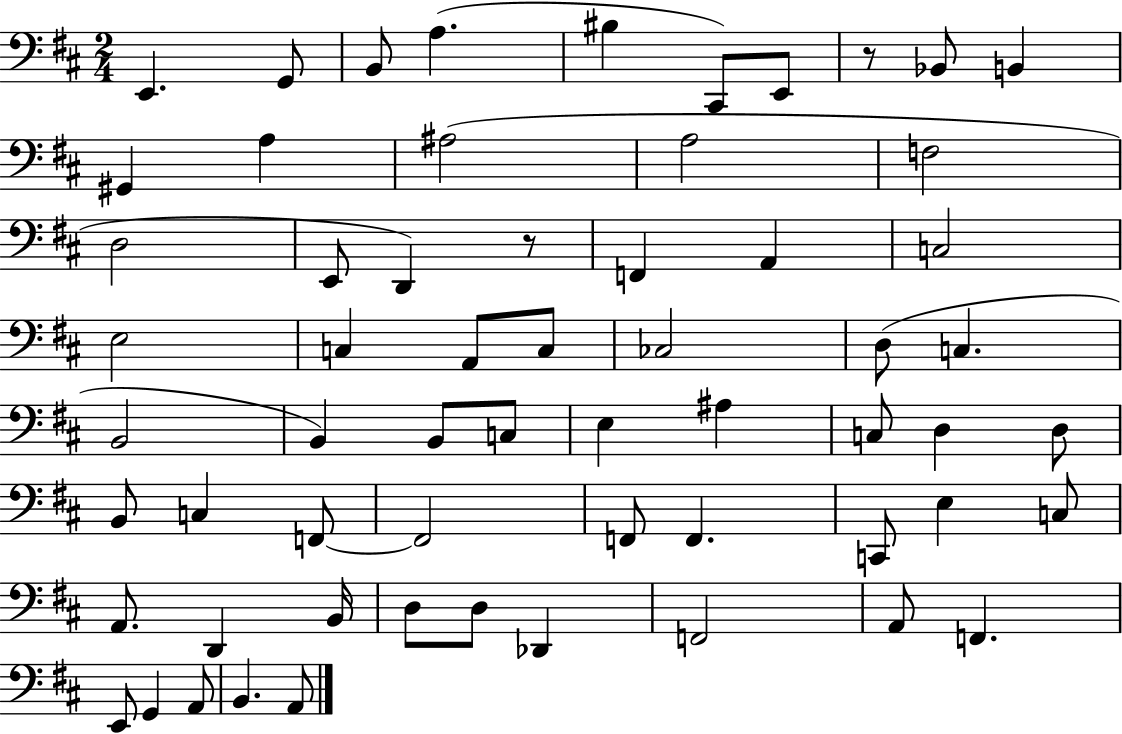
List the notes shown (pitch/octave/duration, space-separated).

E2/q. G2/e B2/e A3/q. B#3/q C#2/e E2/e R/e Bb2/e B2/q G#2/q A3/q A#3/h A3/h F3/h D3/h E2/e D2/q R/e F2/q A2/q C3/h E3/h C3/q A2/e C3/e Cb3/h D3/e C3/q. B2/h B2/q B2/e C3/e E3/q A#3/q C3/e D3/q D3/e B2/e C3/q F2/e F2/h F2/e F2/q. C2/e E3/q C3/e A2/e. D2/q B2/s D3/e D3/e Db2/q F2/h A2/e F2/q. E2/e G2/q A2/e B2/q. A2/e